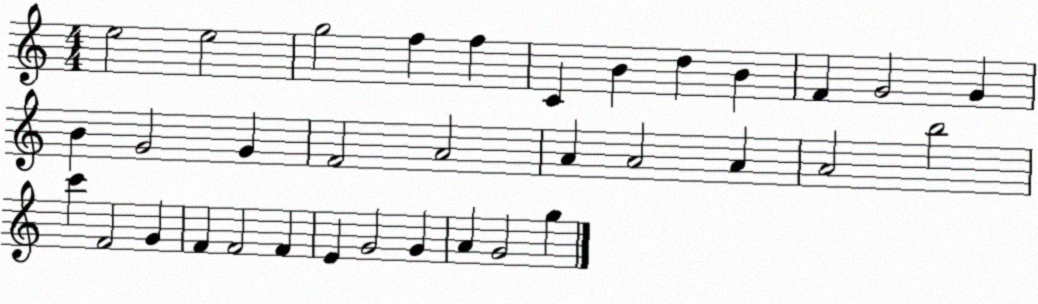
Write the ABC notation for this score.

X:1
T:
M:4/4
L:1/8
K:C
e4 e4 | g4 f2 f2 | C2 B2 d2 B2 | F2 G4 G2 |
B2 G4 G2 | F4 A4 | A2 A4 A2 | A4 b4 |
c'2 F4 G2 | F2 F4 F2 | E2 G4 G2 | A2 G4 g2 |]